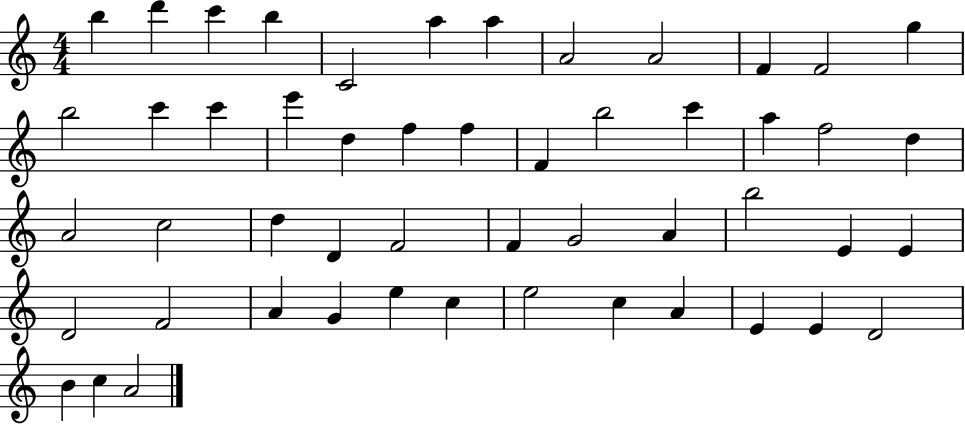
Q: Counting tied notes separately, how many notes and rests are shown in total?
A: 51